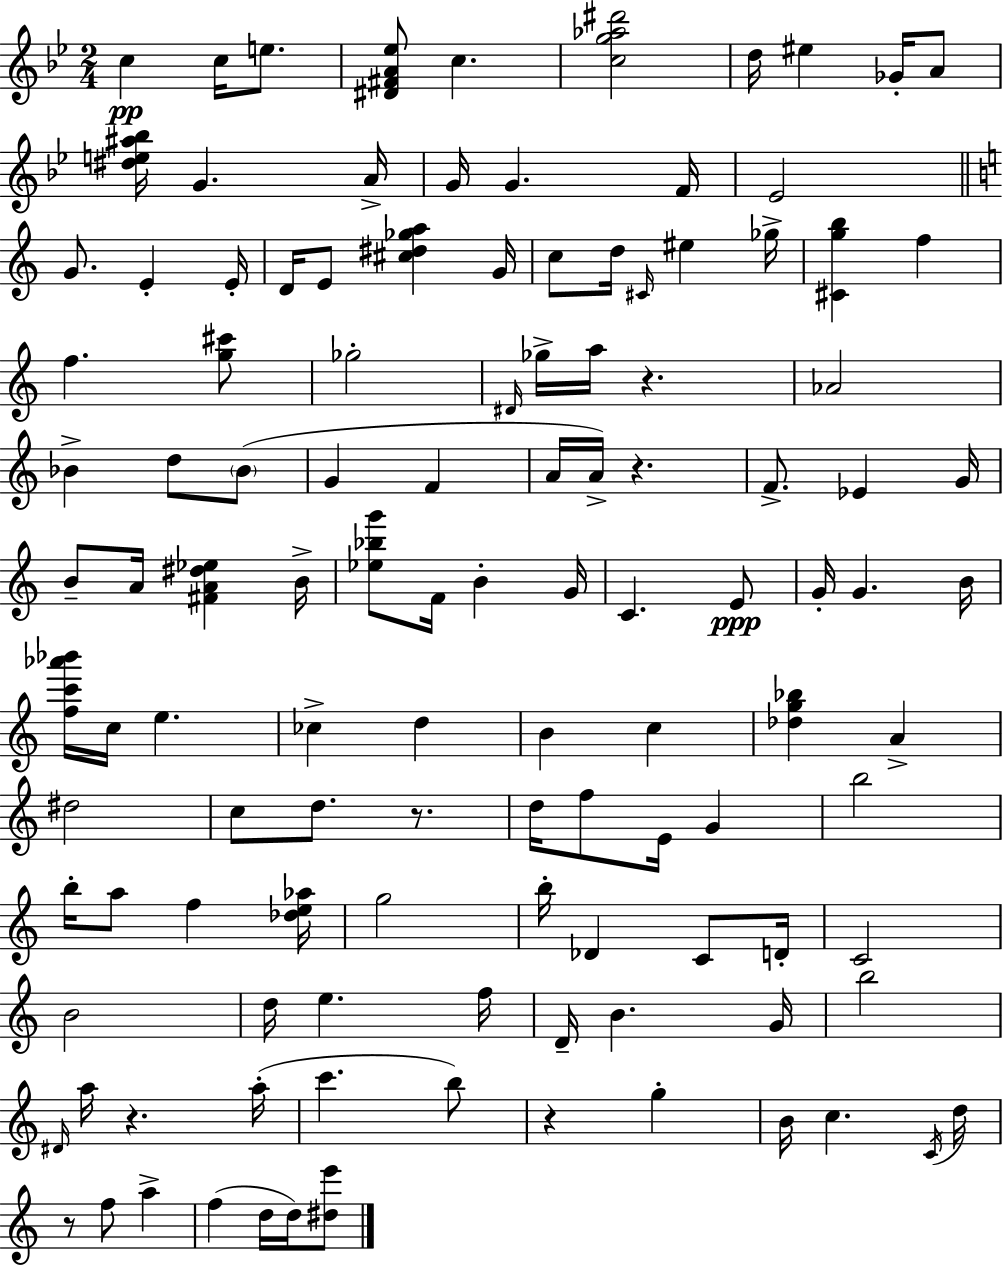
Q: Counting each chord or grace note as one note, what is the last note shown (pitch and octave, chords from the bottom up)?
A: [D#5,E6]